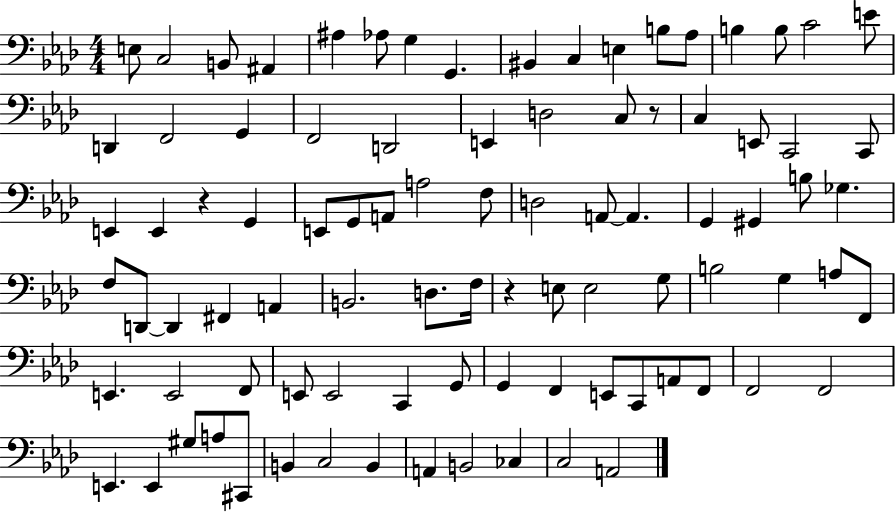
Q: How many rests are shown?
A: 3